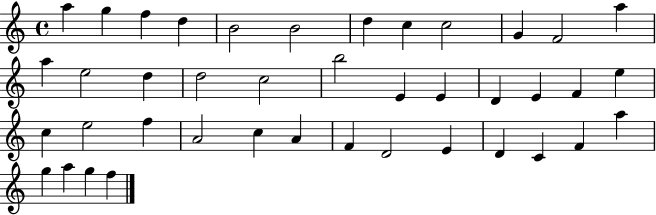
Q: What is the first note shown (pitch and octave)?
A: A5